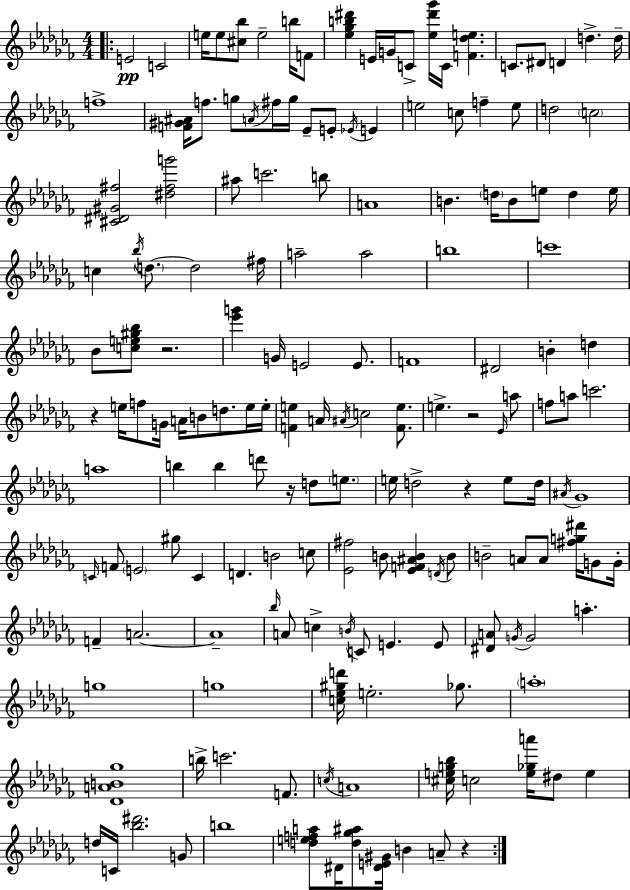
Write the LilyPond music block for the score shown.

{
  \clef treble
  \numericTimeSignature
  \time 4/4
  \key aes \minor
  \repeat volta 2 { \bar ".|:" e'2\pp c'2 | e''16 e''8 <cis'' bes''>8 e''2-- b''16 f'8 | <ees'' ges'' b'' dis'''>4 e'16 g'16 c'8-> <ees'' dis''' ges'''>16 c'16 <f' des'' e''>4. | c'8. dis'8 d'4 d''4.-> d''16-- | \break f''1-> | <f' gis' ais'>16 f''8. g''8 \acciaccatura { a'16 } fis''16 g''16 ees'8-- e'8-. \acciaccatura { ees'16 } e'4 | e''2 c''8 f''4-- e''8 | d''2 \parenthesize c''2 | \break <cis' dis' gis' fis''>2 <dis'' fis'' g'''>2 | ais''8 c'''2. b''8 | a'1 | b'4. \parenthesize d''16 b'8 e''8 d''4 e''16 | \break c''4 \acciaccatura { bes''16 } \parenthesize d''8.~ d''2 fis''16 | a''2-- a''2 | b''1 | c'''1 | \break bes'8 <c'' e'' gis'' bes''>8 r2. | <ees''' g'''>4 g'16 e'2 e'8. | f'1 | dis'2 b'4-. d''4 | \break r4 e''16 f''8 g'16 a'16 b'8 d''8. e''16 e''16-. | <f' e''>4 a'16 \acciaccatura { ais'16 } c''2 <f' e''>8. | e''4.-> r2 \grace { ees'16 } a''8 | f''8 a''8 c'''2. | \break a''1 | b''4 b''4 d'''8 r16 d''8 \parenthesize e''8. | e''16 d''2-> r4 e''8 d''16 | \acciaccatura { ais'16 } ges'1 | \break \grace { c'16 } f'8 \parenthesize e'2 gis''8 c'4 | d'4. b'2 c''8 | <ees' fis''>2 b'8 <ees' f' ais' b'>4 \acciaccatura { d'16 } b'8 | b'2-- a'8 a'8 <fis'' g'' dis'''>16 g'8 g'16-. | \break f'4-- a'2.~ | a'1-- | \grace { bes''16 } a'8 c''4-> \acciaccatura { b'16 } c'8 e'4. e'8 | <dis' a'>8 \acciaccatura { g'16 } g'2 a''4.-. | \break g''1 | g''1 | <c'' ees'' gis'' d'''>16 e''2.-. ges''8. | \parenthesize a''1-. | \break <des' a' b' ges''>1 | b''16-> c'''2. f'8. | \acciaccatura { c''16 } a'1 | <cis'' e'' g'' bes''>16 c''2 <e'' ges'' a'''>16 dis''8 e''4 | \break d''16 c'16 <bes'' dis'''>2. g'8 | b''1 | <d'' e'' f'' a''>8 dis'16 <d'' ges'' ais''>8 <dis' e' gis'>16 b'4 a'8-- r4 | }
}